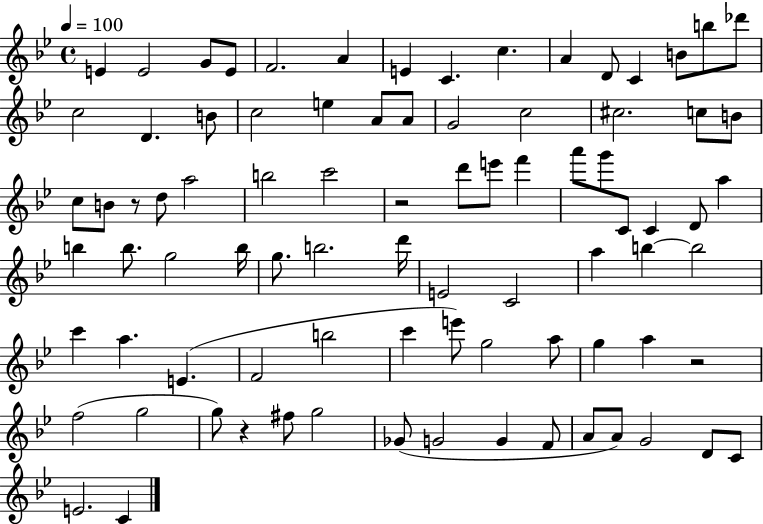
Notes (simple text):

E4/q E4/h G4/e E4/e F4/h. A4/q E4/q C4/q. C5/q. A4/q D4/e C4/q B4/e B5/e Db6/e C5/h D4/q. B4/e C5/h E5/q A4/e A4/e G4/h C5/h C#5/h. C5/e B4/e C5/e B4/e R/e D5/e A5/h B5/h C6/h R/h D6/e E6/e F6/q A6/e G6/e C4/e C4/q D4/e A5/q B5/q B5/e. G5/h B5/s G5/e. B5/h. D6/s E4/h C4/h A5/q B5/q B5/h C6/q A5/q. E4/q. F4/h B5/h C6/q E6/e G5/h A5/e G5/q A5/q R/h F5/h G5/h G5/e R/q F#5/e G5/h Gb4/e G4/h G4/q F4/e A4/e A4/e G4/h D4/e C4/e E4/h. C4/q